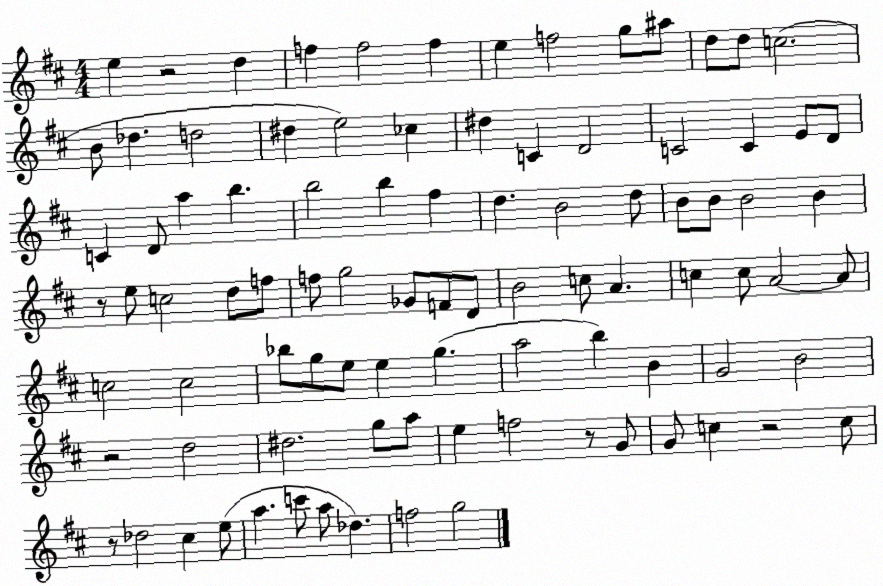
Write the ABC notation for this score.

X:1
T:
M:4/4
L:1/8
K:D
e2 z4 d2 | =f2 =f4 =f2 | e2 =f4 g ^a | d d (=c6 |
B _d3 =d4 | ^d2 e4) _c2 | ^d2 =C2 =D4 | =C4 =C2 E D |
=C2 D a2 b3 | b4 b2 f2 | d3 B4 d | B B B4 B2 |
z e =c4 d =f | =f g4 _G =F D | B4 =c A3 | =c2 =c A4- A |
=c4 =c4 | _b g e e2 (g3 | a4 b2) B2 | G4 B4 |
z4 d4 | ^d6 g a | e2 =f4 z G | G =c2 z4 =c |
z _d4 c2 (e | a3 =c' a _d3) | =f4 g4 |]